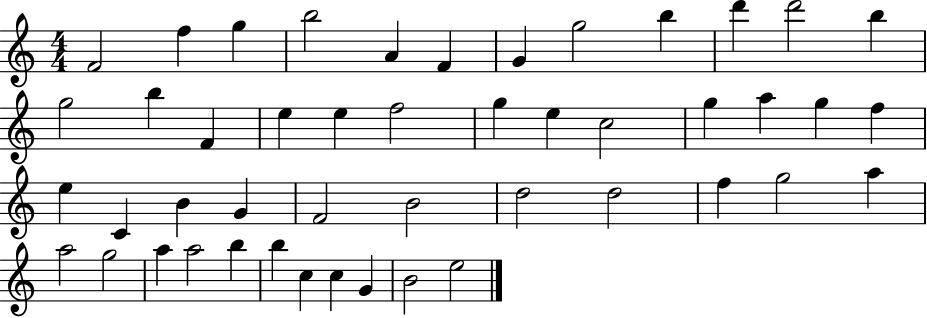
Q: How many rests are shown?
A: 0